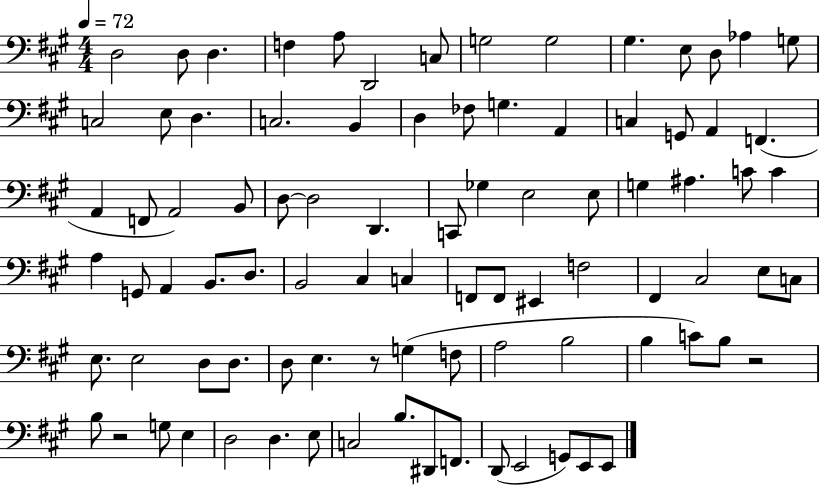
{
  \clef bass
  \numericTimeSignature
  \time 4/4
  \key a \major
  \tempo 4 = 72
  d2 d8 d4. | f4 a8 d,2 c8 | g2 g2 | gis4. e8 d8 aes4 g8 | \break c2 e8 d4. | c2. b,4 | d4 fes8 g4. a,4 | c4 g,8 a,4 f,4.( | \break a,4 f,8 a,2) b,8 | d8~ d2 d,4. | c,8 ges4 e2 e8 | g4 ais4. c'8 c'4 | \break a4 g,8 a,4 b,8. d8. | b,2 cis4 c4 | f,8 f,8 eis,4 f2 | fis,4 cis2 e8 c8 | \break e8. e2 d8 d8. | d8 e4. r8 g4( f8 | a2 b2 | b4 c'8) b8 r2 | \break b8 r2 g8 e4 | d2 d4. e8 | c2 b8. dis,8 f,8. | d,8( e,2 g,8) e,8 e,8 | \break \bar "|."
}